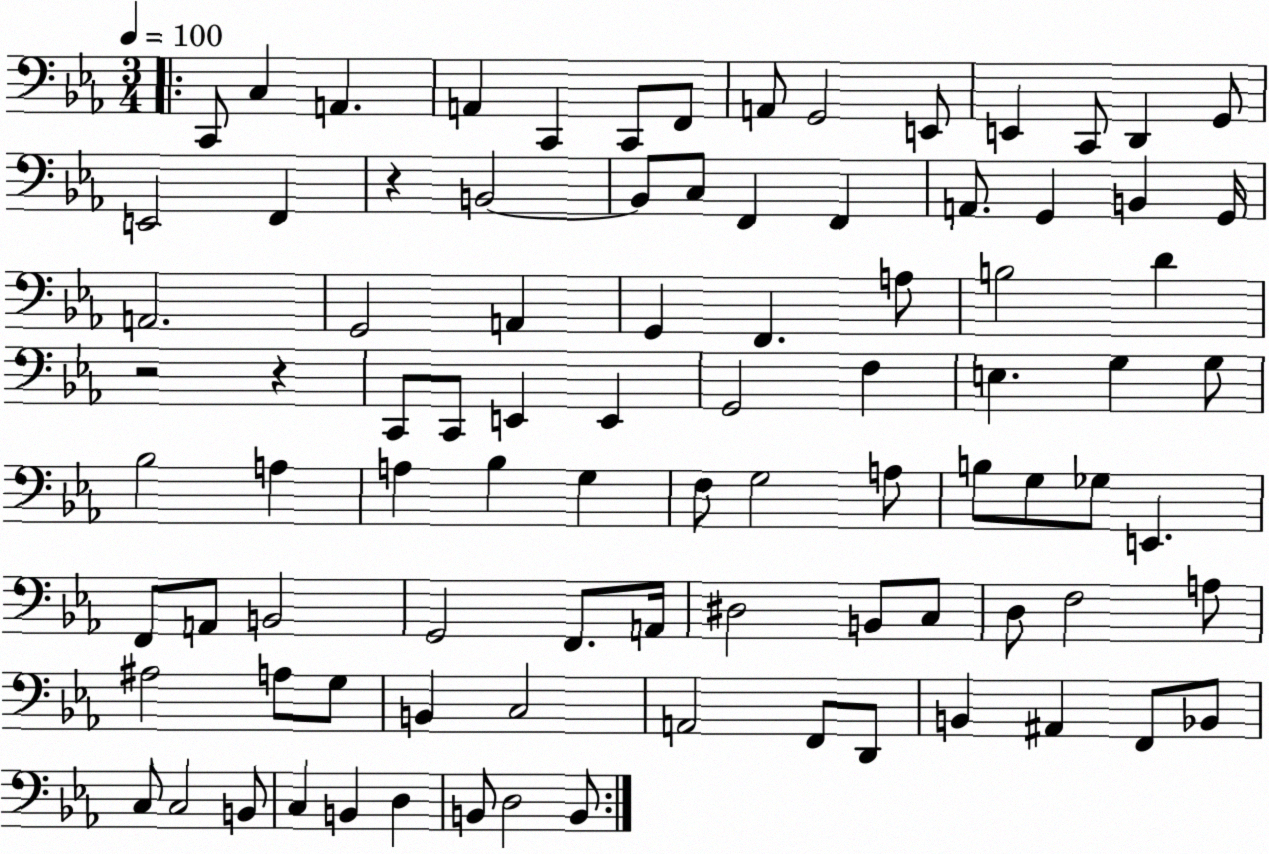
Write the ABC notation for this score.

X:1
T:
M:3/4
L:1/8
Q:1/4=100
K:Eb clef=bass
|: C,, C,2 =A,,3 | =A,,2 C,,2 C,, F,, | =A,, G,,4 =E,, | =E,,2 C,, D,,2 G,, |
=E,,4 F,,2 | z2 =B,,4- | =B,, C, F,,2 F,,2 | =A,,3/2 G,,2 =B,,2 G,,/2 |
=A,,6 | G,,4 =A,,2 | G,,2 F,,3 =A, | =B,4 D2 |
z4 z2 | C,, C,, =E,,2 =E,,2 | G,,4 F,2 | =E,3 G,2 G, |
B,4 =A,2 | =A,2 B,2 G,2 | F, G,4 =A, | =B, G, _G, =E,,3 |
F,, =A,, =B,,4 | G,,4 F,,3/2 =A,,/2 | ^D,4 =B,, C, | D, F,4 =A, |
^A,4 =A, G, | =B,,2 C,4 | =A,,4 F,, D,, | =B,,2 ^A,,2 F,, _B,, |
C, C,4 =B,, | C,2 =B,,2 D,2 | =B,, D,4 =B,, :|